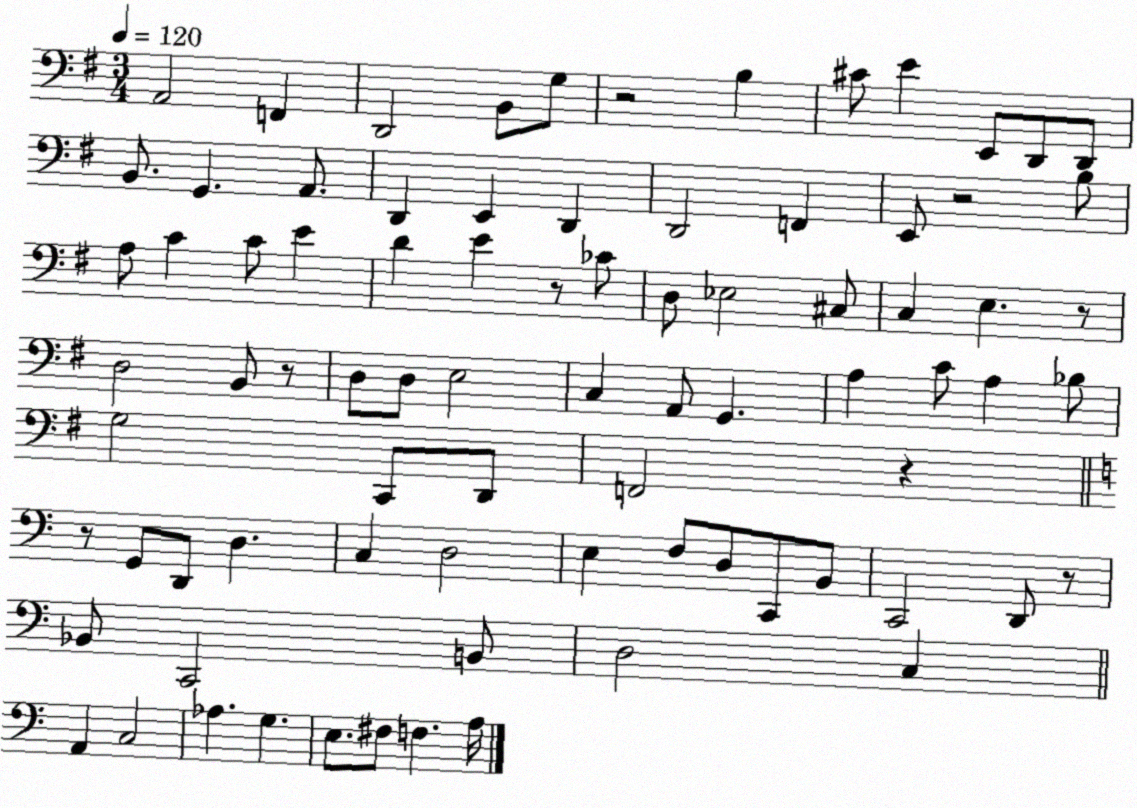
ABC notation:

X:1
T:
M:3/4
L:1/8
Q:1/4=120
K:G clef=bass
A,,4 =F,,2 | D,,4 B,, G, | z4 B,2 | ^C E2 E,, D,, D,, |
B,,3/2 G,,3 A,,3/2 | D,,2 E,,2 D,,2 | D,,4 =F,,2 | E,, z4 B, |
A, C2 C E2 | D2 E2 z _C | D, _E,4 ^C, | C,2 E,3 z |
D,4 B,, z | D, D, E,4 | C,2 A,, G,,3 | A,2 C A,2 _B, |
G,4 C,, D,, | =F,,4 z2 ||
K:C clef=bass
z G,, D,, D,3 | C,2 D,4 | E,2 F, D, C,, B,, | C,,4 D,, z |
_B,, C,,4 =B,, | D,4 C,2 ||
K:Am clef=bass
A,,2 C,4 | _A,3 G,3 | E,3/2 ^F, =F,3 A,/2 |]